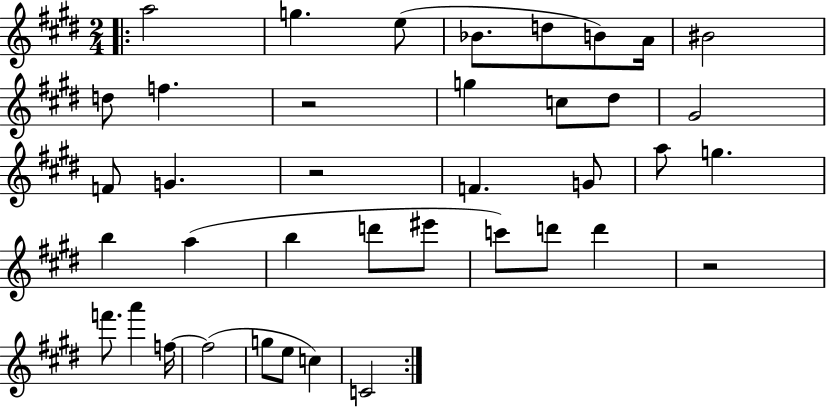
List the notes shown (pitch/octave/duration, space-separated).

A5/h G5/q. E5/e Bb4/e. D5/e B4/e A4/s B#4/h D5/e F5/q. R/h G5/q C5/e D#5/e G#4/h F4/e G4/q. R/h F4/q. G4/e A5/e G5/q. B5/q A5/q B5/q D6/e E#6/e C6/e D6/e D6/q R/h F6/e. A6/q F5/s F5/h G5/e E5/e C5/q C4/h